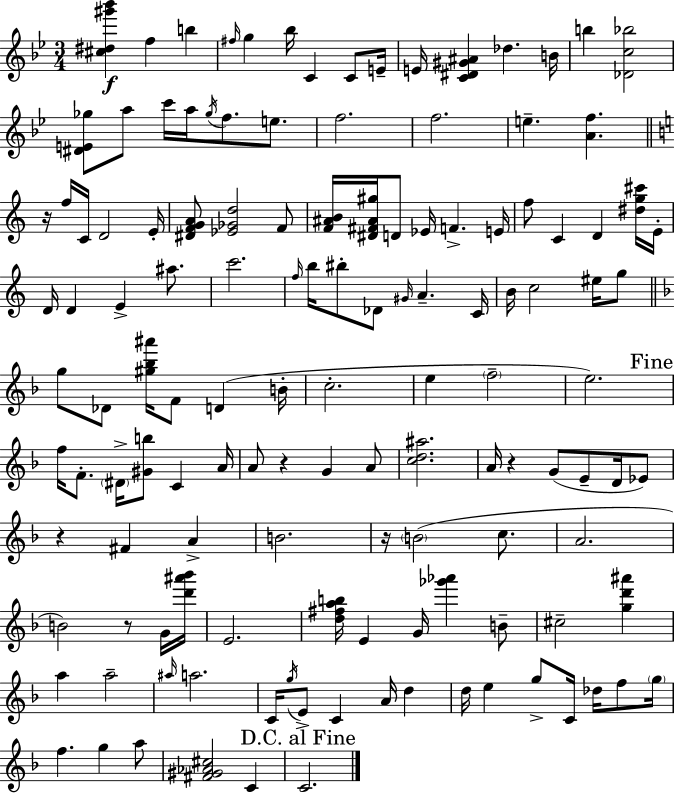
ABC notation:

X:1
T:
M:3/4
L:1/8
K:Bb
!f![^c^d^g'b']2 f2 =b2 | {^f/2} g2 b/2 C2 C !tenuto!=E/2 | =E/2 [C^D^G^A]2 _d3 =B/2 | =b2 [_Dc_b]4 |
[^D=E_g] a c'/2 a/2 {/_g/2} f3/2 =e3/2 | f6 | f6 | !tenuto!=e3 [Af]3 ||
K:C
z/2 f/2 C/2 D4 .E/2 | [^DFGA] [_E_G=d]4 F | [F^AB]/2 [^D^F^A^g]/2 =D _E/2 !accent!=F3 =E/2 | f C2 D2 [^dg^c']/2 .E/2 |
D/2 D2 !accent!E2 ^a3/2 | c'6 | {f/2} b/2 .^b _D {^G/2} !tenuto!A3 C/2 | B/2 c4 ^e/2 g ||
K:F
g _D [^gb^a']/2 F (=D2 .=B/2 | .c6 | e2 !tenuto!f4 | e6) "^Fine"|
f/2 .F3/2 !accent!^D/2 [^G=b] C2 A/2 | A z2 G2 A | [cd^a]6 | A/2 z2 (G !tenuto!E D/2 _E) |
z2 ^F2 !accent!A2 | =B6 | z/2 (=B4 c3/2 | A6 |
=B4) z G/2 [d'^a'_b']/2 | E6 | [d^fa=b]/2 E2 G/2 [_g'_a']2 !tenuto!=B | !tenuto!^c4 [gd'^a']2 |
a2 !tenuto!a4 | {^a/2} =a6 | C/2 {/g/2} !accent!E C2 A/2 d2 | d/2 e2 !accent!g C/2 _d/2 f g/2 |
f3 g2 a | [^F^G_A^c]4 =C2 | C6 "^D.C. al Fine"|]